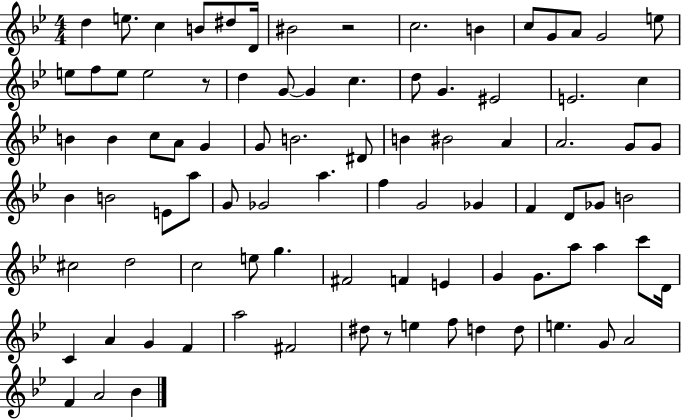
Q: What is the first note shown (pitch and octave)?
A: D5